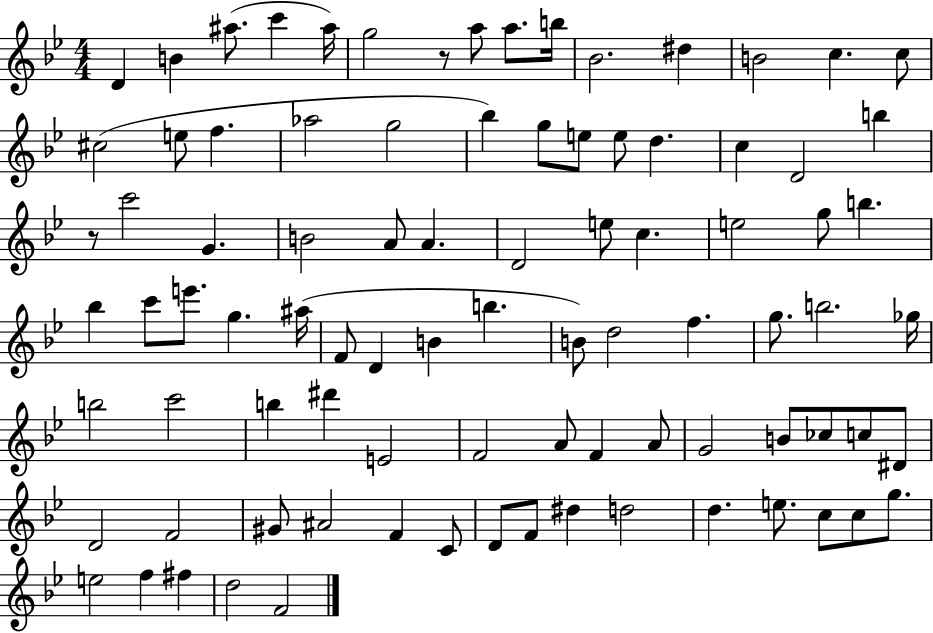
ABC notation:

X:1
T:
M:4/4
L:1/8
K:Bb
D2 =B2 (^a3/2 c'2 ^a/2) | g4 z a a3/2 =b/2 | B6 ^d2 | =B4 c3 c |
(^c4 =e f3 | _a4 g4 | b2) g =e =e d3 | c2 D4 =b2 |
z c'4 G3 | =B4 A A3 | D4 =e c3 | =e4 g =b3 |
b2 c' =e'3/2 g3 (^a/2 | F D2 =B2 =b3 | =B) d4 f3 | g3/2 =b6 _g/2 |
=b4 c'4 | =b2 ^d'2 =E4 | F4 A F2 A | G4 =B _c =c ^D |
D4 F4 | ^G ^A4 F2 C | D F ^d2 =d4 | d3 =e3/2 c c g3/2 |
=e4 f2 ^f2 | d4 F4 |]